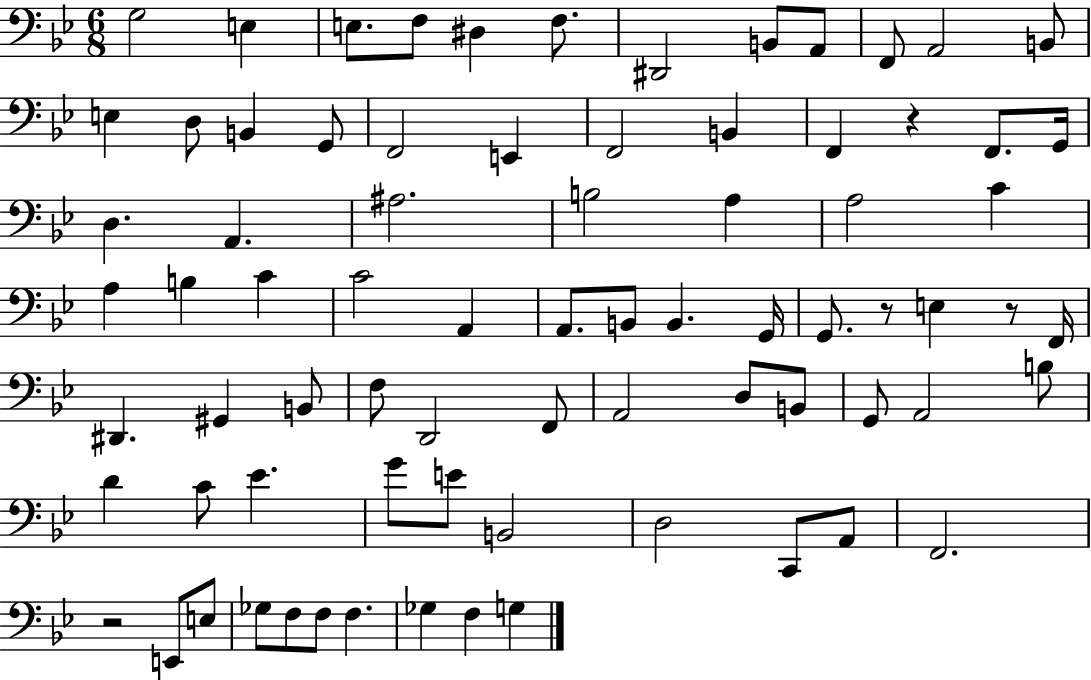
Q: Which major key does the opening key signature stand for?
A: Bb major